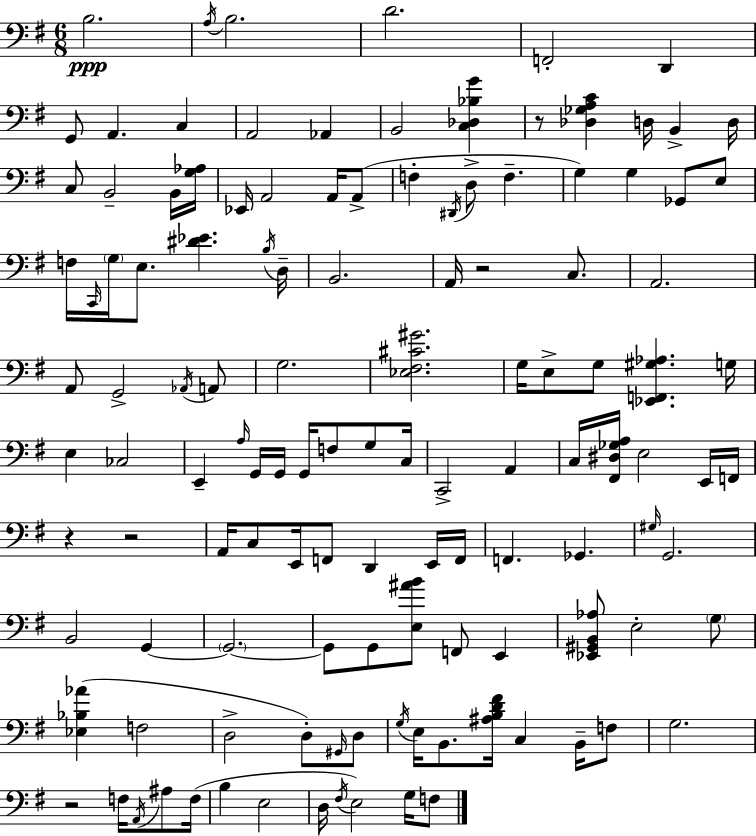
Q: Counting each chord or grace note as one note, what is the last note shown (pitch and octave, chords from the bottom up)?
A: F3